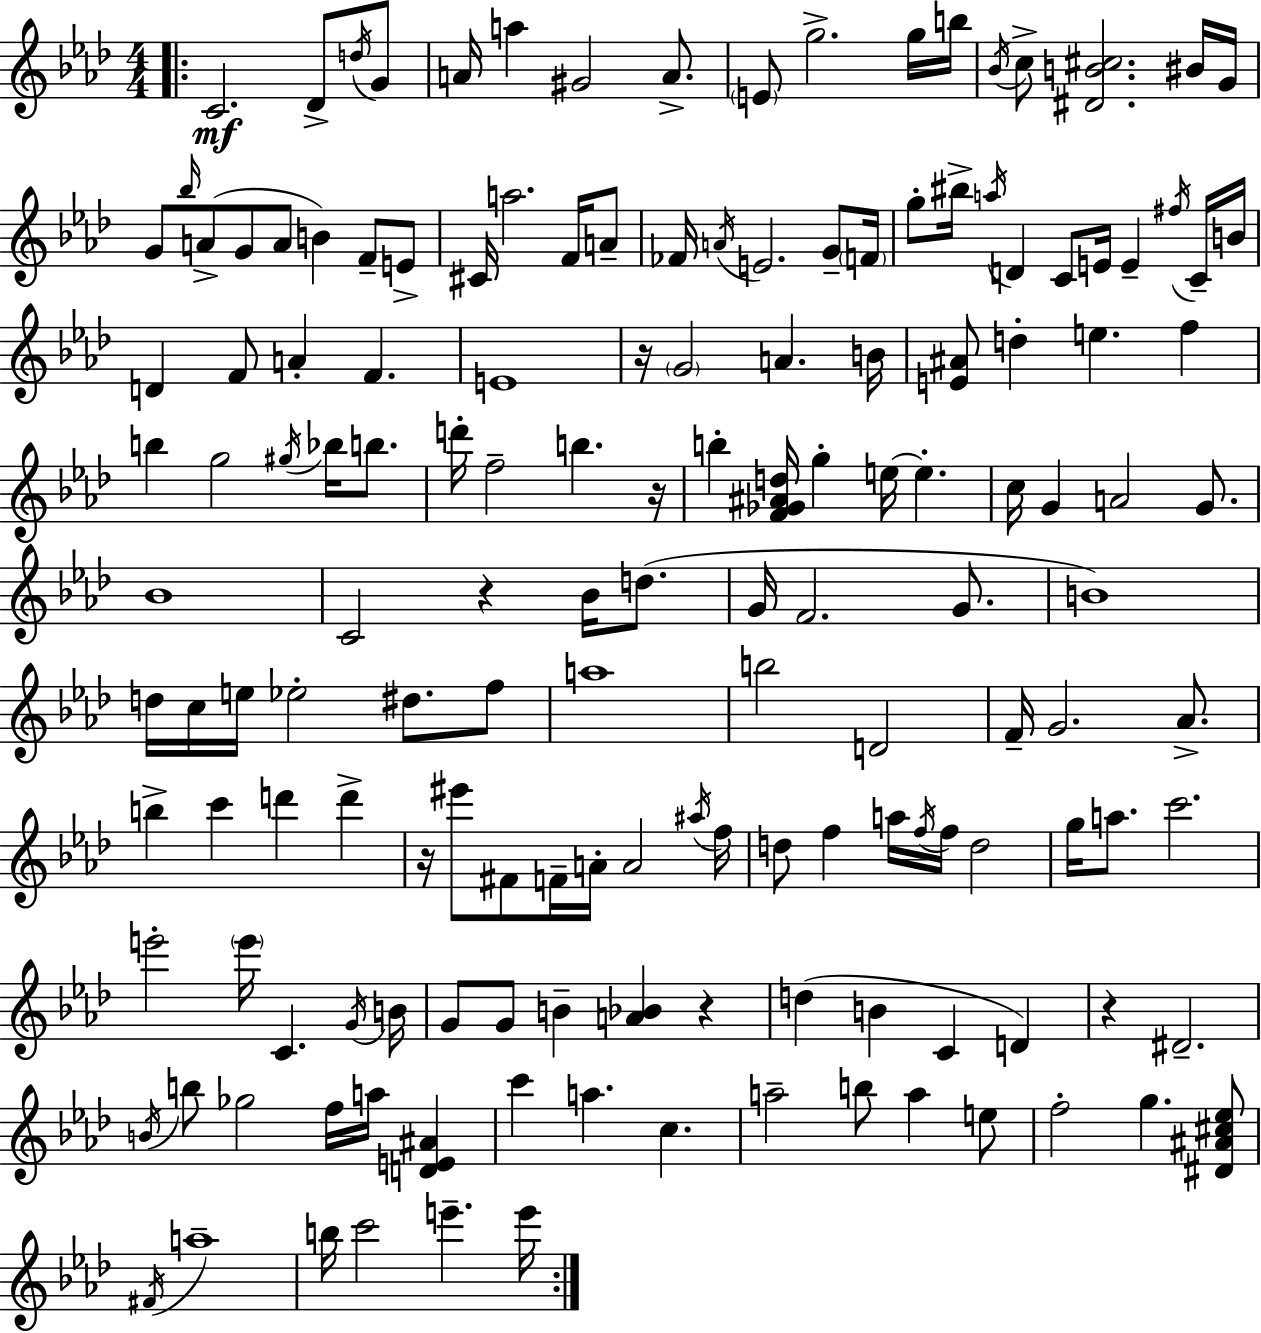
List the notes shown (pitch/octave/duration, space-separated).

C4/h. Db4/e {D5/s} G4/e A4/s A5/q G#4/h A4/e. E4/e G5/h. G5/s B5/s {Bb4/s} C5/e [D#4,B4,C#5]/h. B#4/s G4/s G4/e {Bb5/s} A4/e G4/e A4/e B4/q F4/e E4/e C#4/s A5/h. F4/s A4/e Fb4/s {A4/s} E4/h. G4/e F4/s G5/e B#5/s {A5/s} D4/q C4/e E4/s E4/q {F#5/s} C4/s B4/s D4/q F4/e A4/q F4/q. E4/w R/s G4/h A4/q. B4/s [E4,A#4]/e D5/q E5/q. F5/q B5/q G5/h {G#5/s} Bb5/s B5/e. D6/s F5/h B5/q. R/s B5/q [F4,Gb4,A#4,D5]/s G5/q E5/s E5/q. C5/s G4/q A4/h G4/e. Bb4/w C4/h R/q Bb4/s D5/e. G4/s F4/h. G4/e. B4/w D5/s C5/s E5/s Eb5/h D#5/e. F5/e A5/w B5/h D4/h F4/s G4/h. Ab4/e. B5/q C6/q D6/q D6/q R/s E#6/e F#4/e F4/s A4/s A4/h {A#5/s} F5/s D5/e F5/q A5/s {F5/s} F5/s D5/h G5/s A5/e. C6/h. E6/h E6/s C4/q. {G4/s} B4/s G4/e G4/e B4/q [A4,Bb4]/q R/q D5/q B4/q C4/q D4/q R/q D#4/h. {B4/s} B5/e Gb5/h F5/s A5/s [D4,E4,A#4]/q C6/q A5/q. C5/q. A5/h B5/e A5/q E5/e F5/h G5/q. [D#4,A#4,C#5,Eb5]/e {F#4/s} A5/w B5/s C6/h E6/q. E6/s